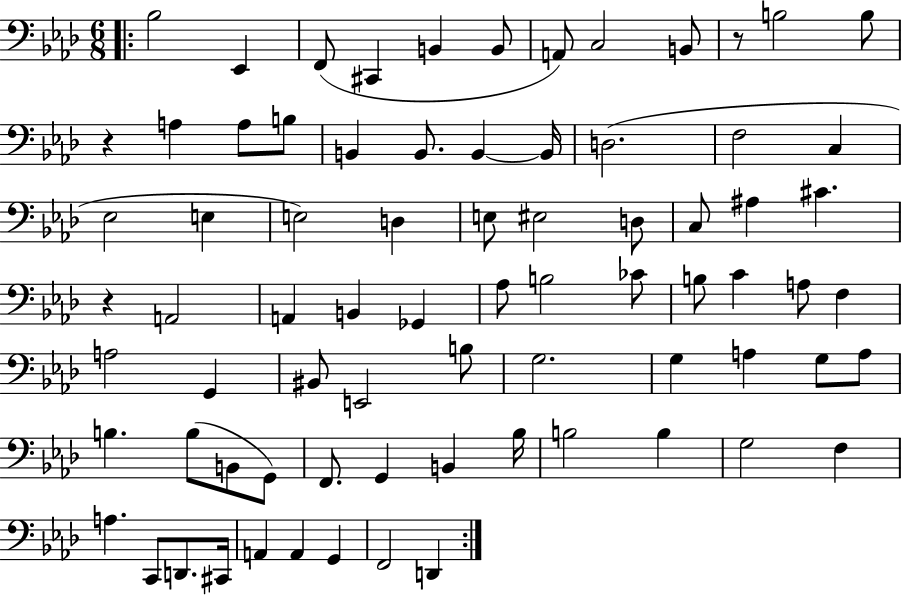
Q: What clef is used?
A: bass